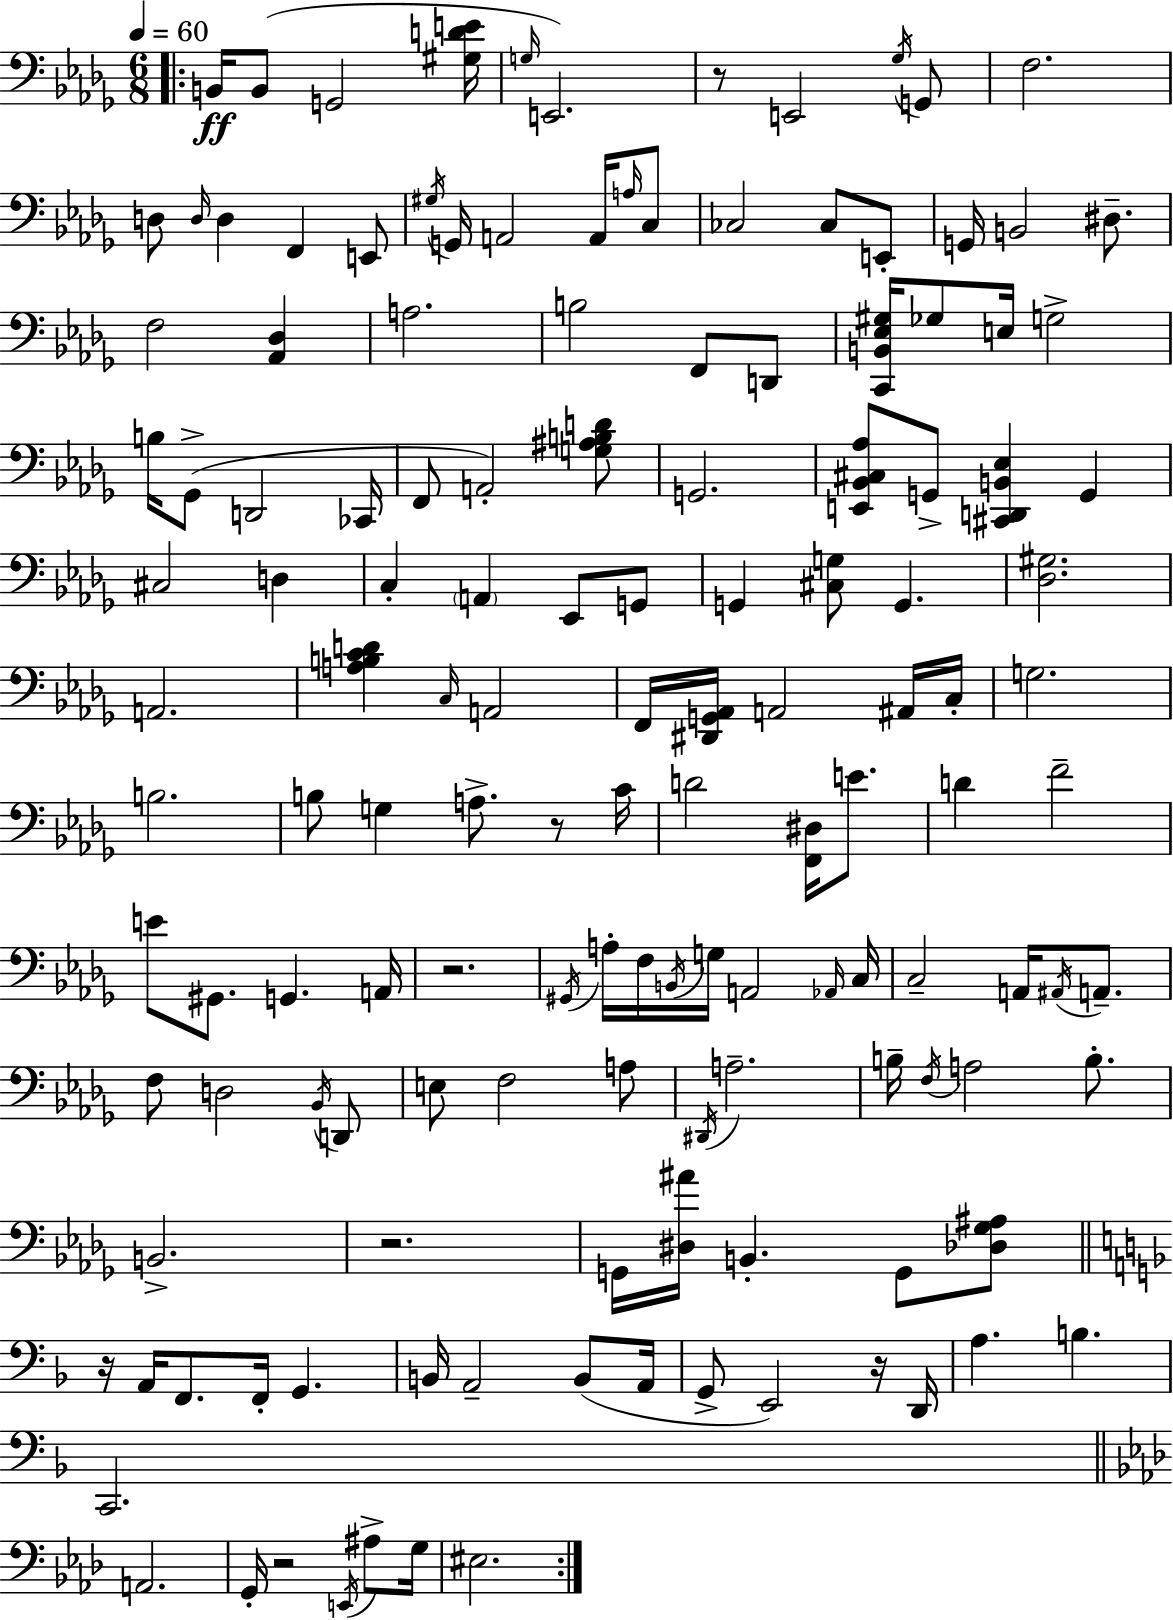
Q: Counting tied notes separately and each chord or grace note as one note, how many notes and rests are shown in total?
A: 141